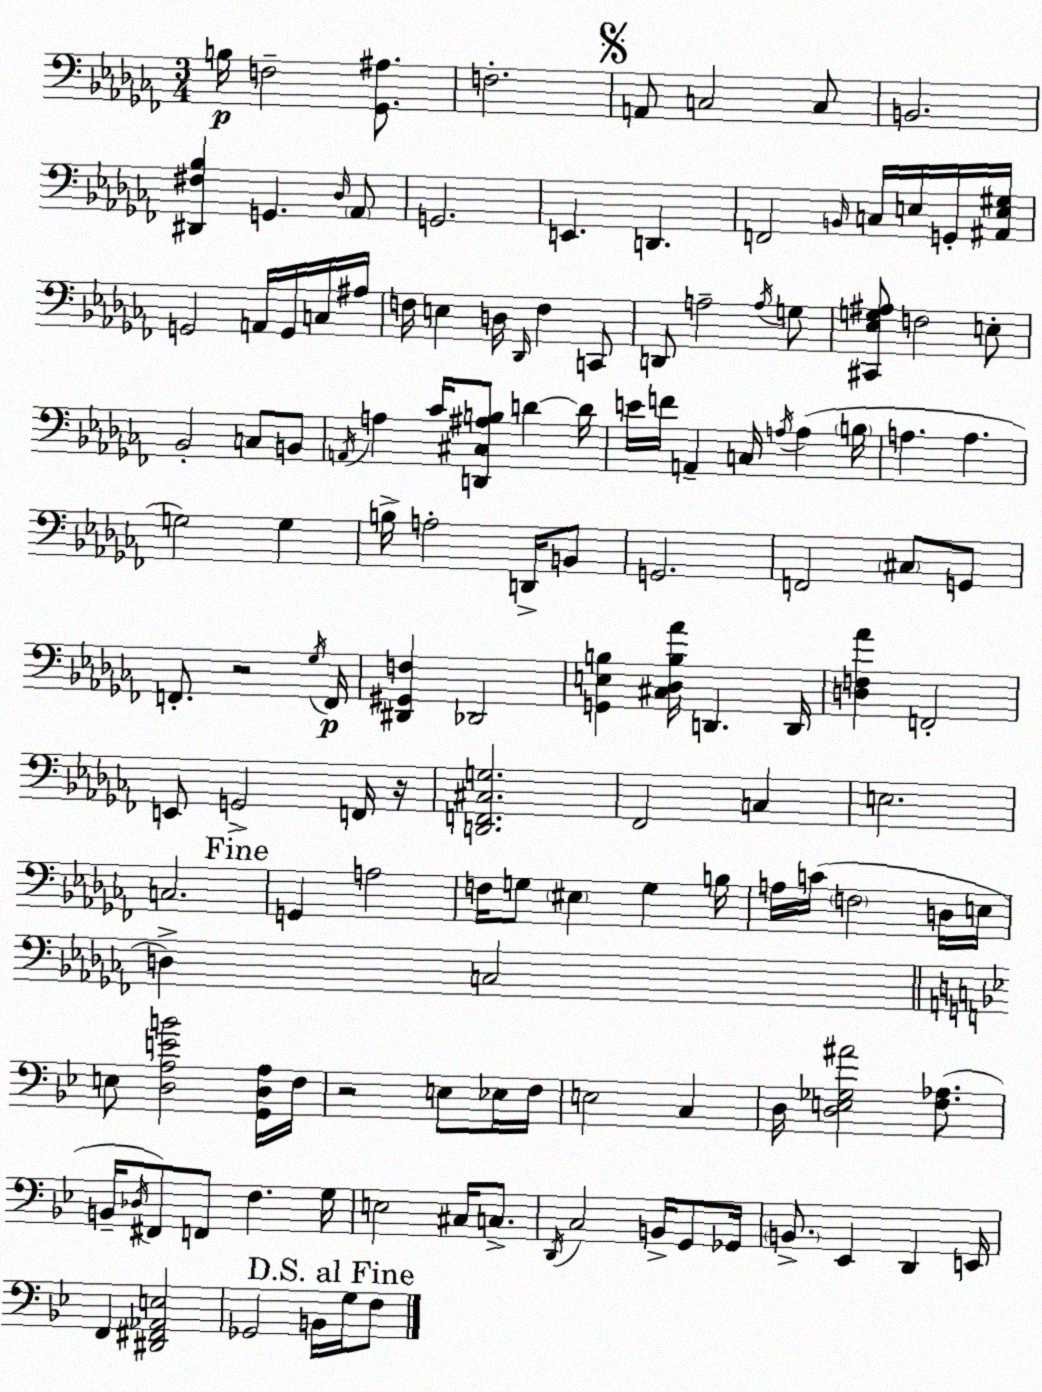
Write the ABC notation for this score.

X:1
T:
M:3/4
L:1/8
K:Abm clef=bass
!p!=B,/2 !tenuto!=F,4 [G,,^A,]3/2 | .=F,6 !segno!| =A,, =C,4 =C, | =B,,6 |
[^D,,^F,B,]2 =G,,3 {_D,/2} A,, | =G,,6 | =E,,3 =D,,3 | =F,,4 {=B,,/2} =C,/2 =E,/2 .=G,,/2 [^A,,=E,^G,]/2 |
=G,,4 =A,,/2 =G,,/2 =C,/2 ^A,/2 | =F,/2 =E,2 =D,/2 {_D,,/2} =F,2 =C,, | =D,, !tenuto!=A,4 {/=A,/2} =G, | [^C,,E,=G,^A,] =F,4 .=E, |
.B,,4 =C, =B,, | {/=A,,/2} =A,2 C/2 [=D,,^C,^A,=B,] =D2- =D/2 | =E/2 =F/2 !tenuto!=A,,2 =C,/2 {/=A,/2} (=A,2 =B,/2 | =A,3 =A,3 |
=G,4) =G,2 | !accent!=B,/2 .=A,4 !accent!=D,,/2 =B,, | =G,,6 | =F,,4 ^C, =G,, |
.=F,,3/2 z4 {/G,/2} !p!=F,,/2 | [^D,,^G,,=F,]2 _D,,4 | [=G,,=E,=B,]2 [^C,D,=B,A]/2 =D,,3 =D,,/2 | [=D,=F,A]2 .=F,,4 |
=E,, !accent!=G,,4 =F,,/2 z/2 | [=D,,=F,,^C,=G,]6 | F,,4 =C,2 | =E,6 |
=C,6 "^Fine"| =G,,2 =A,4 | =F,/2 =G, ^E,2 =G,2 =B,/2 | =A,/2 (=C/2 =F,4 =D,/2 =E,/2 |
!accent!=D,2) =C,4 ||
K:Gm clef=bass
=E, [D,A,=E=B]4 [G,,D,A,]/2 F,/2 | z4 =E, _E,/2 F,/2 | =E,4 C,2 | D,/2 [D,=E,_G,^A]4 ([F,_A,]3/2 |
!tenuto!=B,,/2 {/_D,/2} ^F,,) =F,, =F,3 G,/2 | =E,4 ^C,/2 !accent!=C,3/2 | {/D,,/2} C,4 !accent!=B,,/2 G,, _G,,/2 | !accent!=B,,3/2 E,,2 D,,2 =E,,/2 |
F,,2 [^D,,^F,,_A,,=E,]4 | _G,,4 =B,,/2 =G,/2 F, "^D.S. al Fine"|]